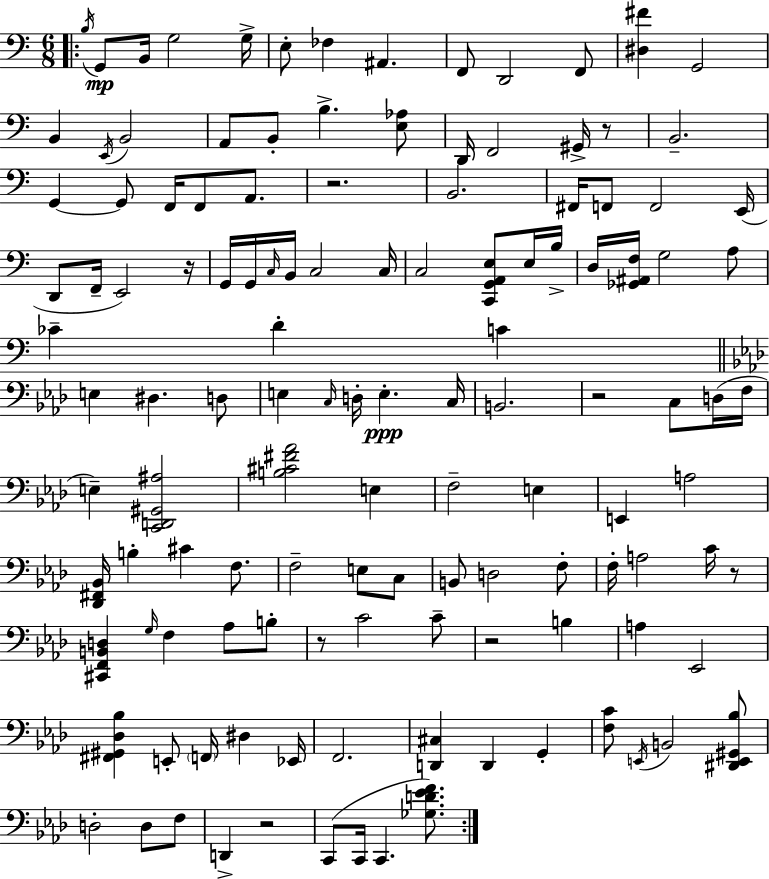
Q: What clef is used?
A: bass